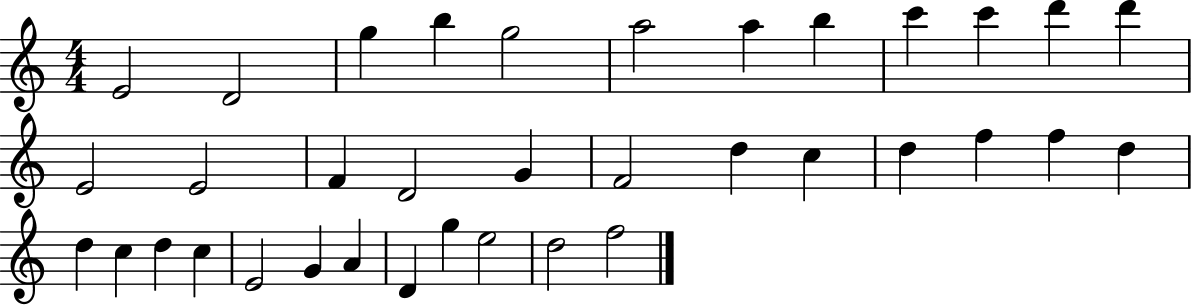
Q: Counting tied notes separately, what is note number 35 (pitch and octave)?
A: D5